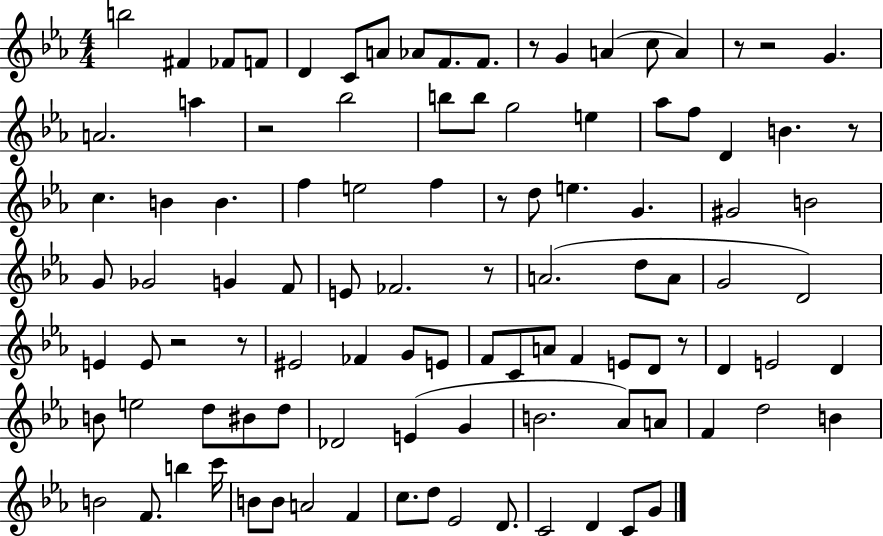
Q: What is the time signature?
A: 4/4